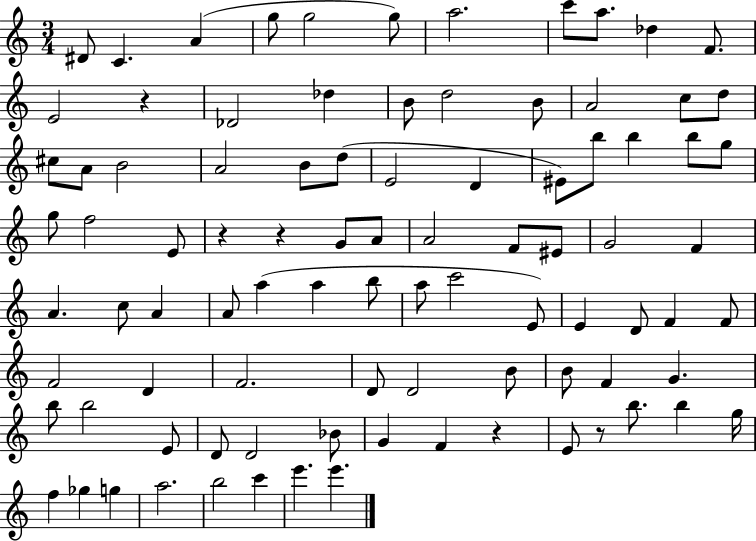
{
  \clef treble
  \numericTimeSignature
  \time 3/4
  \key c \major
  dis'8 c'4. a'4( | g''8 g''2 g''8) | a''2. | c'''8 a''8. des''4 f'8. | \break e'2 r4 | des'2 des''4 | b'8 d''2 b'8 | a'2 c''8 d''8 | \break cis''8 a'8 b'2 | a'2 b'8 d''8( | e'2 d'4 | eis'8) b''8 b''4 b''8 g''8 | \break g''8 f''2 e'8 | r4 r4 g'8 a'8 | a'2 f'8 eis'8 | g'2 f'4 | \break a'4. c''8 a'4 | a'8 a''4( a''4 b''8 | a''8 c'''2 e'8) | e'4 d'8 f'4 f'8 | \break f'2 d'4 | f'2. | d'8 d'2 b'8 | b'8 f'4 g'4. | \break b''8 b''2 e'8 | d'8 d'2 bes'8 | g'4 f'4 r4 | e'8 r8 b''8. b''4 g''16 | \break f''4 ges''4 g''4 | a''2. | b''2 c'''4 | e'''4. e'''4. | \break \bar "|."
}